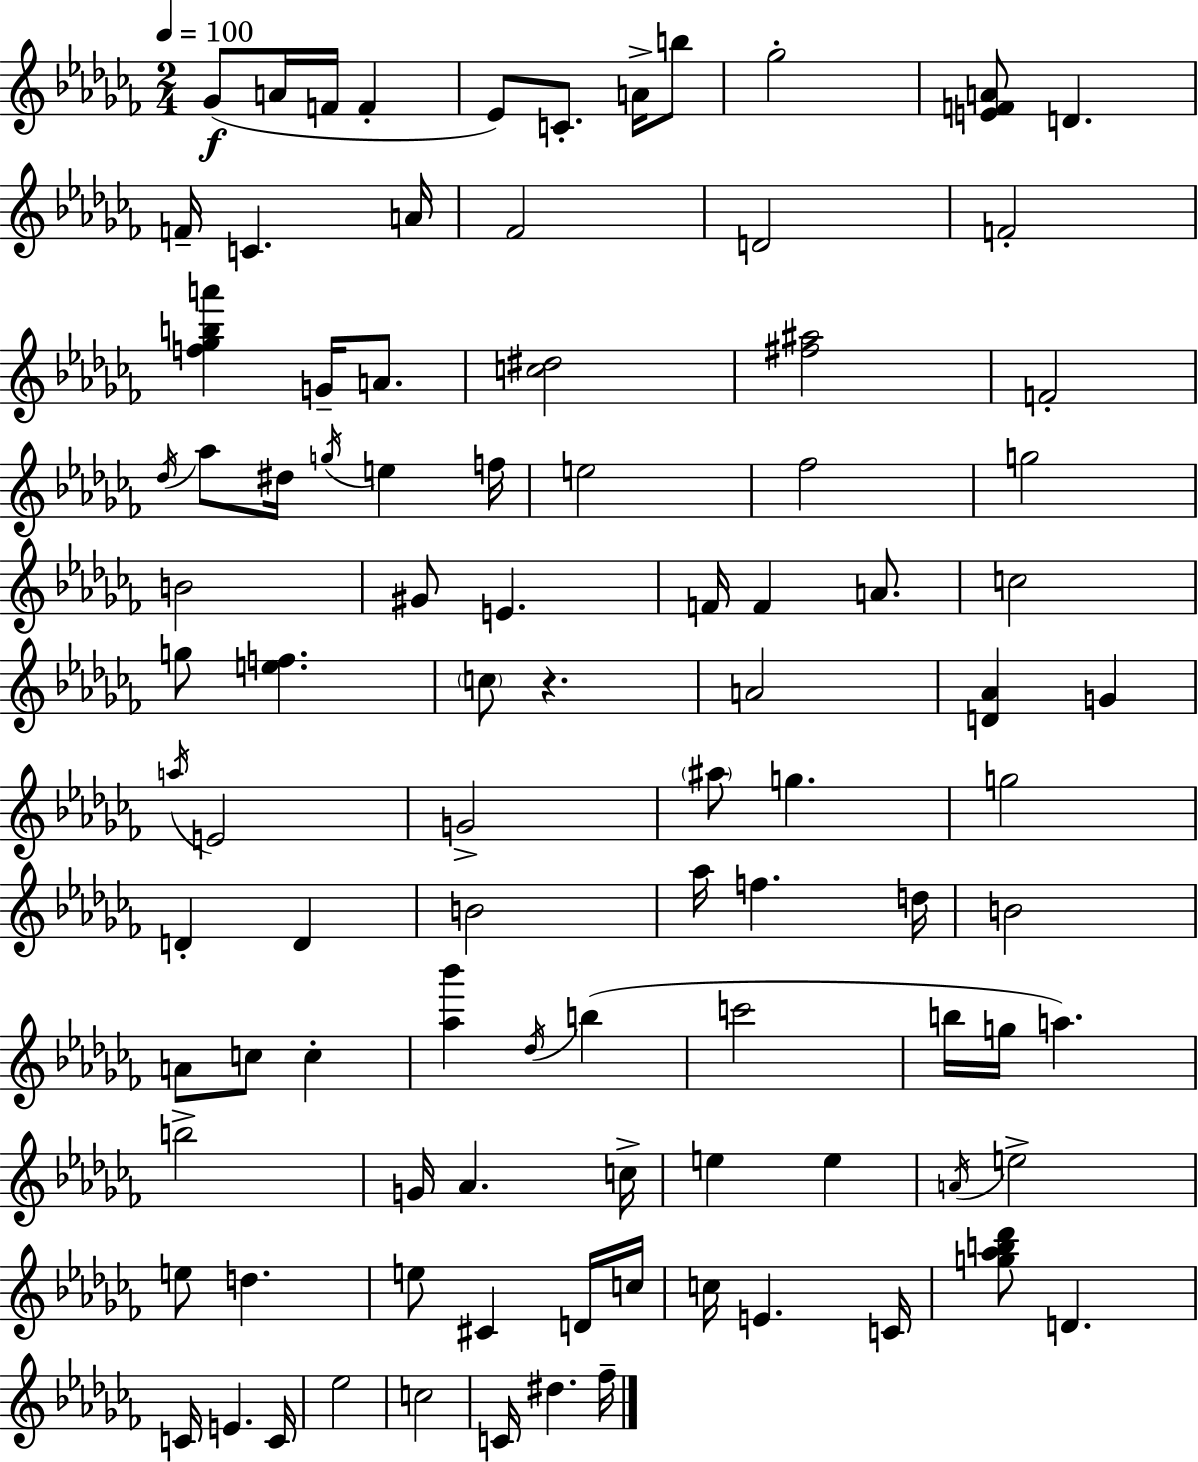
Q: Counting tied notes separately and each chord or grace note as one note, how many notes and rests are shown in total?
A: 96